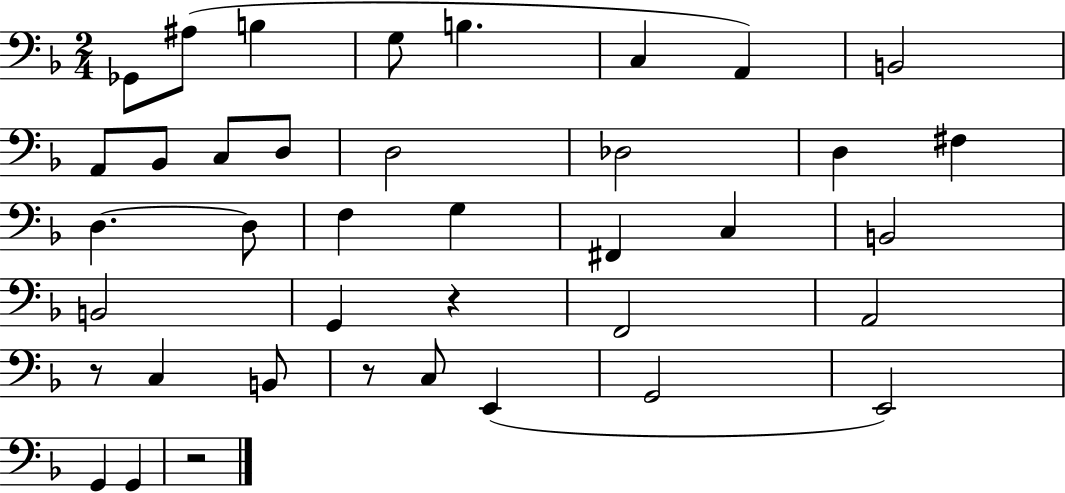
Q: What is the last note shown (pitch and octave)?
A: G2